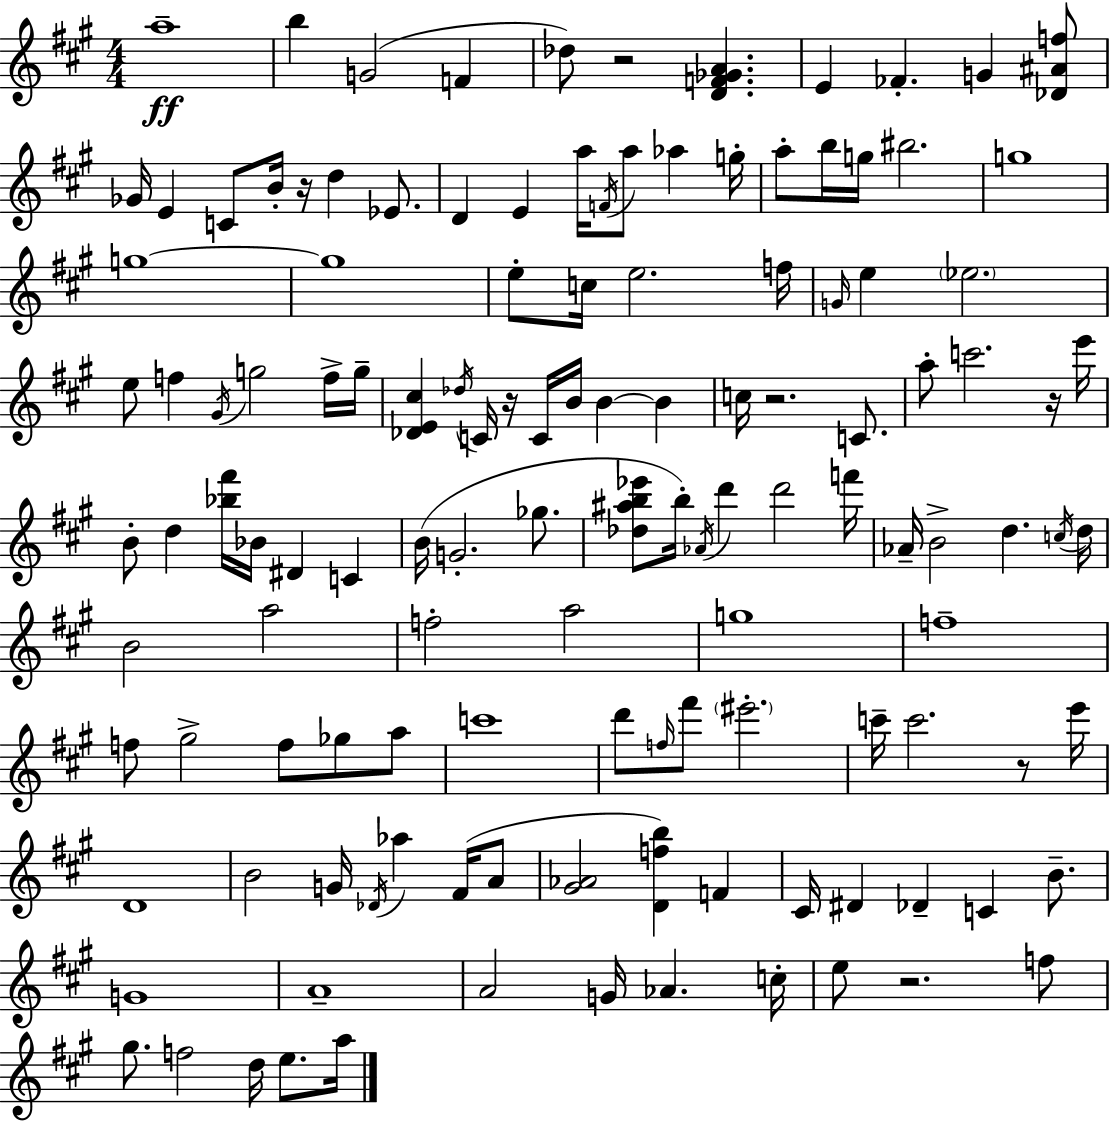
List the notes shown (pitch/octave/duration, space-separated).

A5/w B5/q G4/h F4/q Db5/e R/h [D4,F4,Gb4,A4]/q. E4/q Fb4/q. G4/q [Db4,A#4,F5]/e Gb4/s E4/q C4/e B4/s R/s D5/q Eb4/e. D4/q E4/q A5/s {F4/s} A5/e Ab5/q G5/s A5/e B5/s G5/s B#5/h. G5/w G5/w G5/w E5/e C5/s E5/h. F5/s {G4/s} E5/q Eb5/h. E5/e F5/q {G#4/s} G5/h F5/s G5/s [Db4,E4,C#5]/q {Db5/s} C4/s R/s C4/s B4/s B4/q B4/q C5/s R/h. C4/e. A5/e C6/h. R/s E6/s B4/e D5/q [Bb5,F#6]/s Bb4/s D#4/q C4/q B4/s G4/h. Gb5/e. [Db5,A#5,B5,Eb6]/e B5/s {Ab4/s} D6/q D6/h F6/s Ab4/s B4/h D5/q. {C5/s} D5/s B4/h A5/h F5/h A5/h G5/w F5/w F5/e G#5/h F5/e Gb5/e A5/e C6/w D6/e {F5/s} F#6/e E#6/h. C6/s C6/h. R/e E6/s D4/w B4/h G4/s {Db4/s} Ab5/q F#4/s A4/e [G#4,Ab4]/h [D4,F5,B5]/q F4/q C#4/s D#4/q Db4/q C4/q B4/e. G4/w A4/w A4/h G4/s Ab4/q. C5/s E5/e R/h. F5/e G#5/e. F5/h D5/s E5/e. A5/s